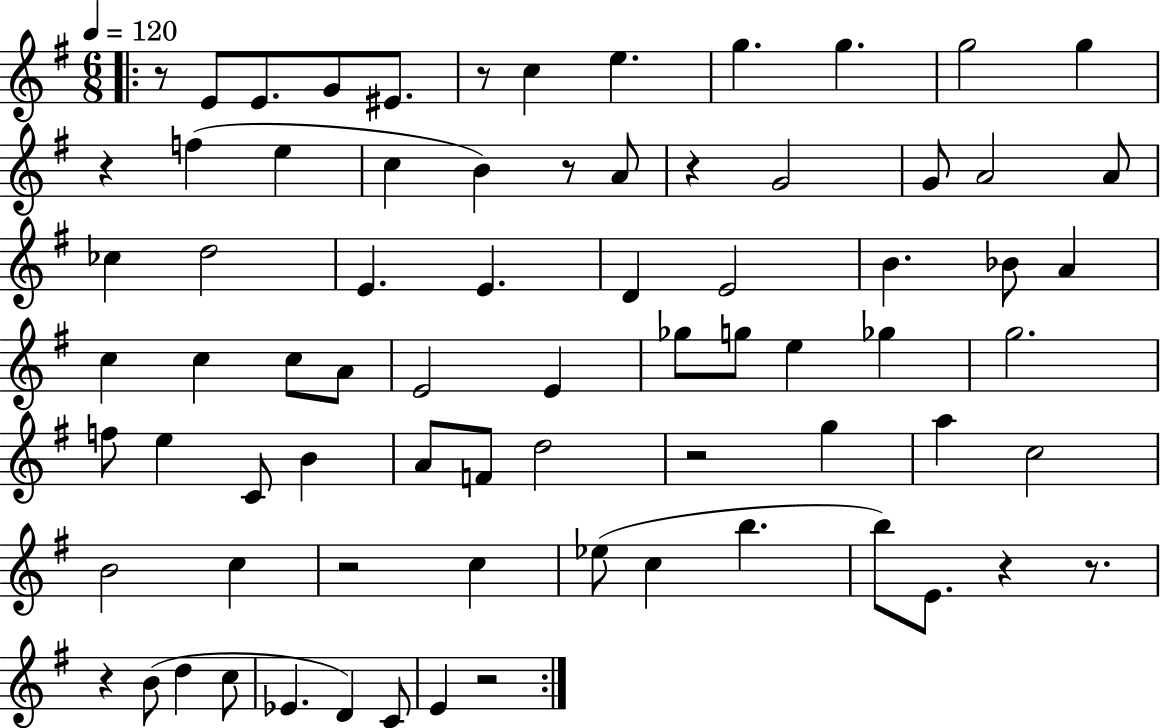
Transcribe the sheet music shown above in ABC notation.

X:1
T:
M:6/8
L:1/8
Q:1/4=120
K:G
|: z E E3/2 G ^E3/2 | z c2 e3 | g3 g3 | g4 g2 |
z2 (=f2 e2 | c2 B2) z A | z2 G4 | G A4 A |
_c2 d4 | E3 E3 | D2 E4 | B3 _B A2 |
c2 c2 c A | E4 E2 | _g =g e2 _g2 | g6 |
=f e2 C B2 | A =F d4 | z4 g2 | a2 c4 |
B4 c2 | z4 c2 | (_e c2 b3 | b) E3/2 z2 z3/2 |
z2 (B d2 c | _E3 D2) C | E2 z4 :|